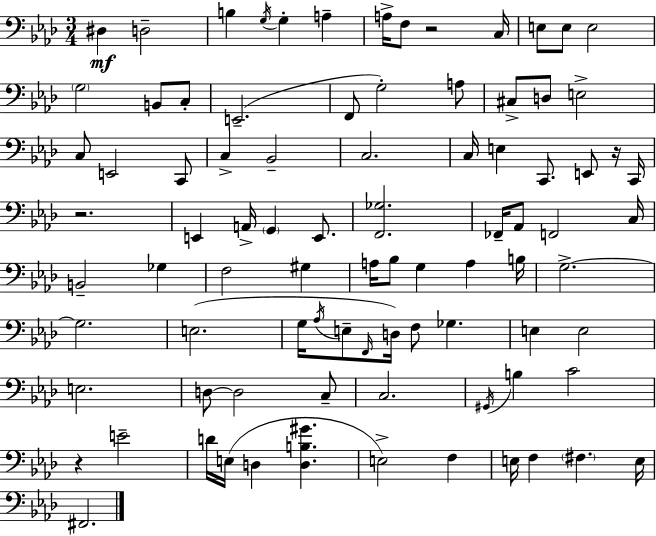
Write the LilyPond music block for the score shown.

{
  \clef bass
  \numericTimeSignature
  \time 3/4
  \key aes \major
  dis4\mf d2-- | b4 \acciaccatura { g16 } g4-. a4-- | a16-> f8 r2 c16 | e8 e8 e2 | \break \parenthesize g2 b,8 c8-. | e,2.--( | f,8 g2-.) a8 | cis8-> d8 e2-> | \break c8 e,2 c,8 | c4-> bes,2-- | c2. | c16 e4 c,8. e,8 r16 c,16 | \break r2. | e,4 a,16-> \parenthesize g,4 e,8. | <f, ges>2. | fes,16-- aes,8 f,2 c16 | \break b,2-- ges4 | f2 gis4 | a16 bes8 g4 a4 b16 | g2.->~ | \break g2. | e2.( | g16 \acciaccatura { aes16 } e8-- \grace { f,16 }) d16 f8 ges4. | e4 e2 | \break e2. | d8~ d2 c8-- | c2. | \acciaccatura { gis,16 } b4 c'2 | \break r4 e'2-- | d'16 e16( d4 <d b gis'>4. | e2->) f4 | e16 f4 \parenthesize fis4. e16 | \break fis,2. | \bar "|."
}